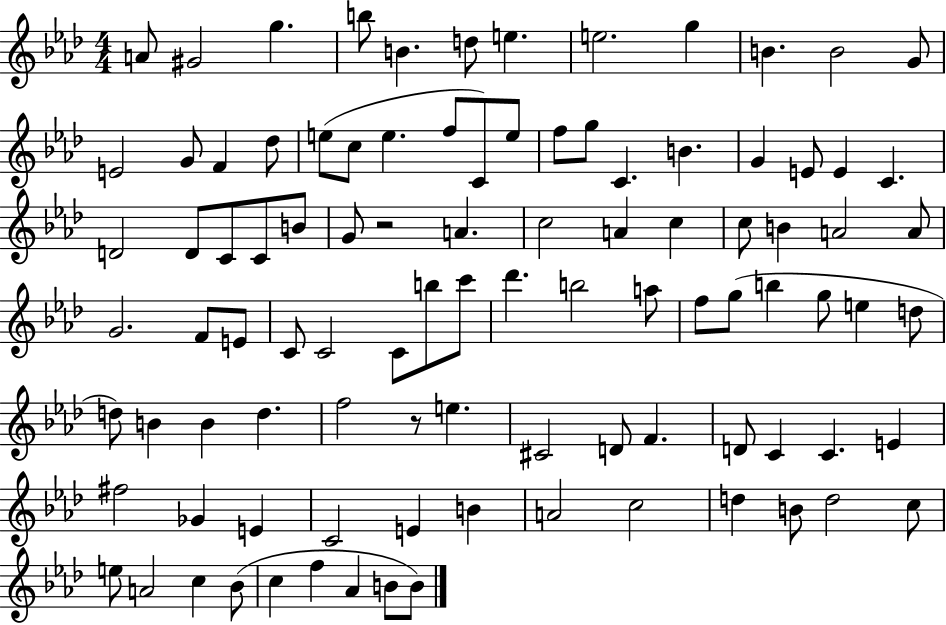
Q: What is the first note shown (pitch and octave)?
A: A4